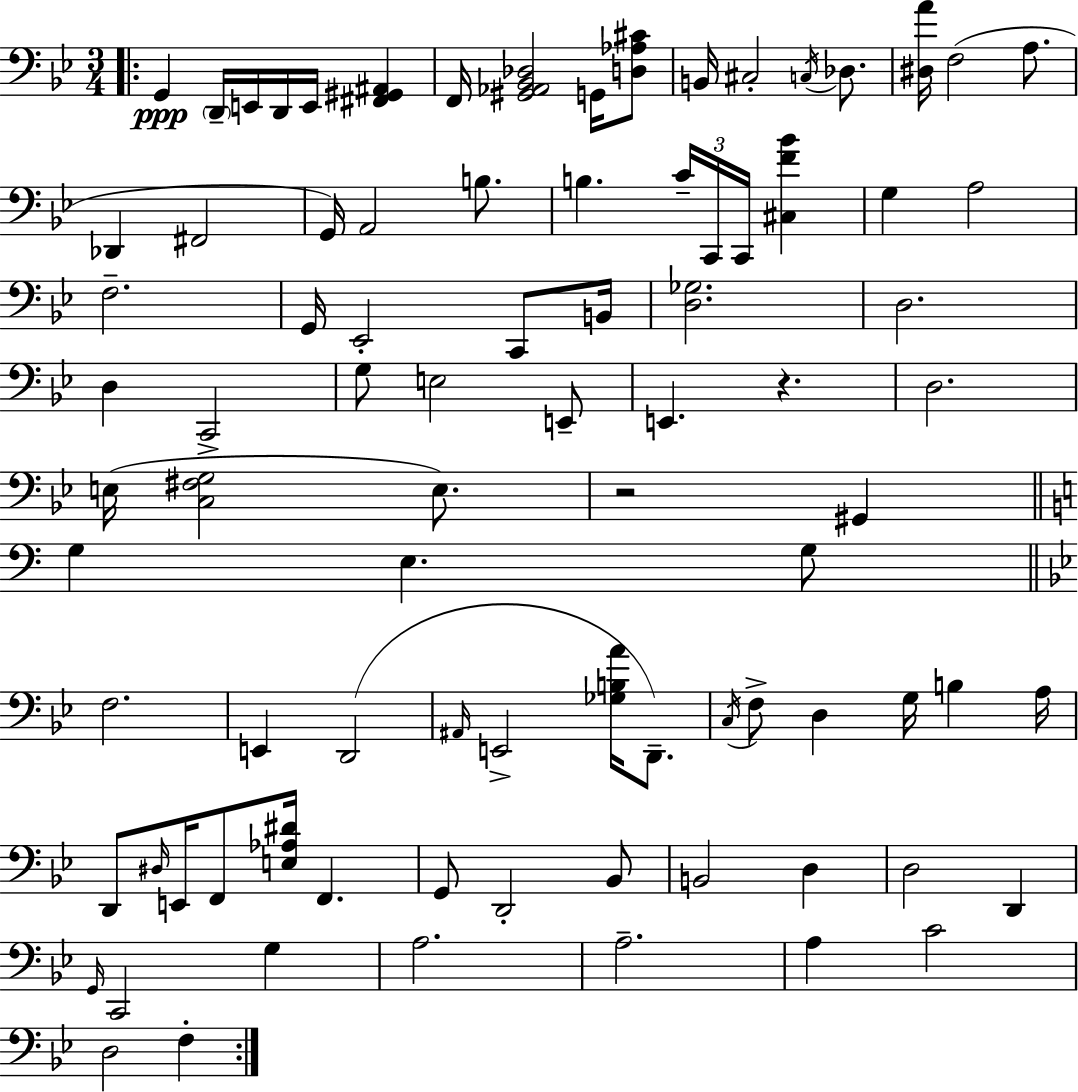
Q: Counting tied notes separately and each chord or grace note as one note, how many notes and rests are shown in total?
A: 87